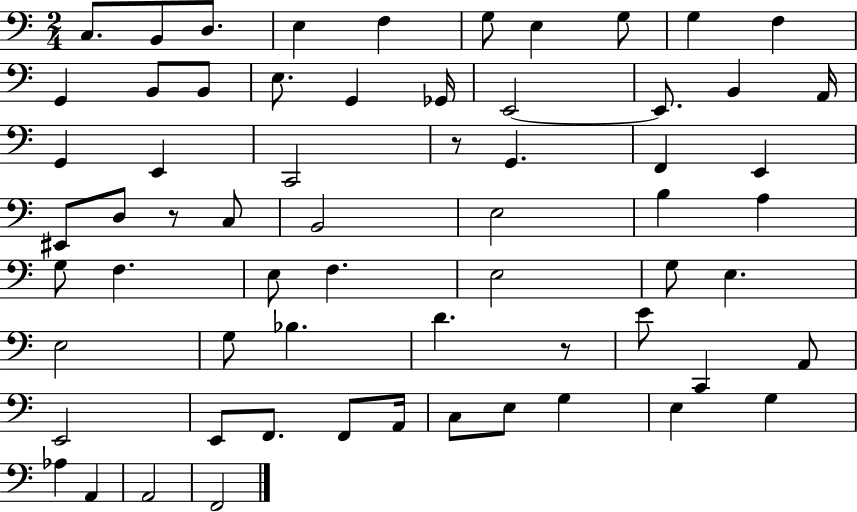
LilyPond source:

{
  \clef bass
  \numericTimeSignature
  \time 2/4
  \key c \major
  c8. b,8 d8. | e4 f4 | g8 e4 g8 | g4 f4 | \break g,4 b,8 b,8 | e8. g,4 ges,16 | e,2~ | e,8. b,4 a,16 | \break g,4 e,4 | c,2 | r8 g,4. | f,4 e,4 | \break eis,8 d8 r8 c8 | b,2 | e2 | b4 a4 | \break g8 f4. | e8 f4. | e2 | g8 e4. | \break e2 | g8 bes4. | d'4. r8 | e'8 c,4 a,8 | \break e,2 | e,8 f,8. f,8 a,16 | c8 e8 g4 | e4 g4 | \break aes4 a,4 | a,2 | f,2 | \bar "|."
}